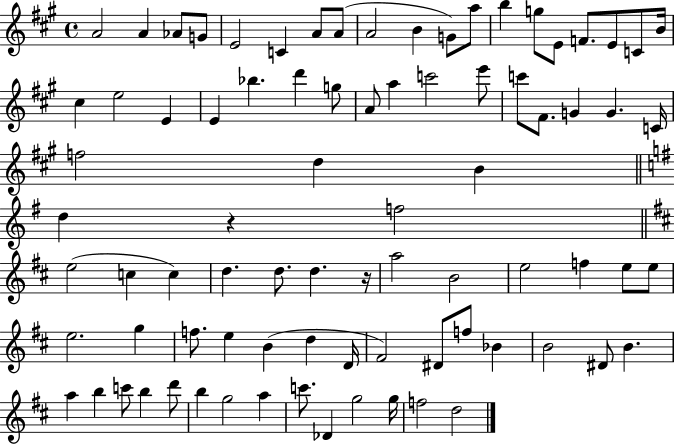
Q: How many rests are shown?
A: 2